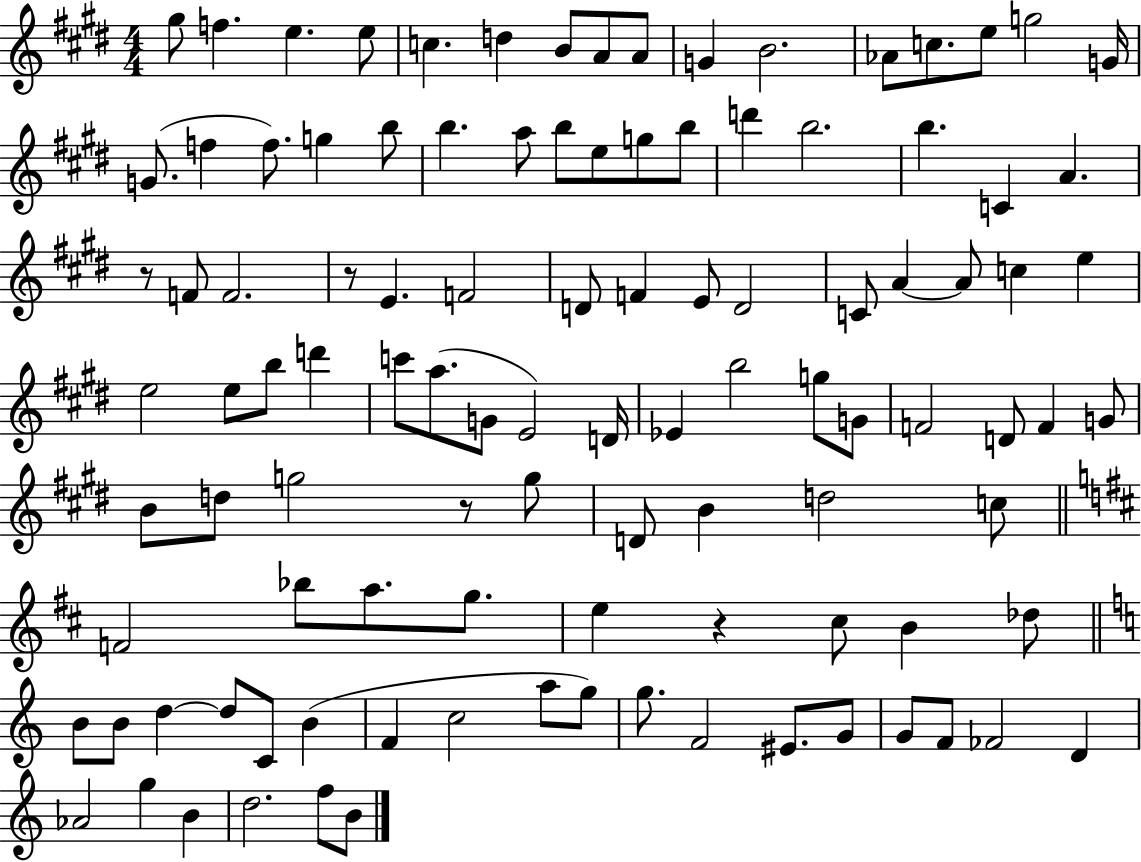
{
  \clef treble
  \numericTimeSignature
  \time 4/4
  \key e \major
  gis''8 f''4. e''4. e''8 | c''4. d''4 b'8 a'8 a'8 | g'4 b'2. | aes'8 c''8. e''8 g''2 g'16 | \break g'8.( f''4 f''8.) g''4 b''8 | b''4. a''8 b''8 e''8 g''8 b''8 | d'''4 b''2. | b''4. c'4 a'4. | \break r8 f'8 f'2. | r8 e'4. f'2 | d'8 f'4 e'8 d'2 | c'8 a'4~ a'8 c''4 e''4 | \break e''2 e''8 b''8 d'''4 | c'''8 a''8.( g'8 e'2) d'16 | ees'4 b''2 g''8 g'8 | f'2 d'8 f'4 g'8 | \break b'8 d''8 g''2 r8 g''8 | d'8 b'4 d''2 c''8 | \bar "||" \break \key b \minor f'2 bes''8 a''8. g''8. | e''4 r4 cis''8 b'4 des''8 | \bar "||" \break \key a \minor b'8 b'8 d''4~ d''8 c'8 b'4( | f'4 c''2 a''8 g''8) | g''8. f'2 eis'8. g'8 | g'8 f'8 fes'2 d'4 | \break aes'2 g''4 b'4 | d''2. f''8 b'8 | \bar "|."
}